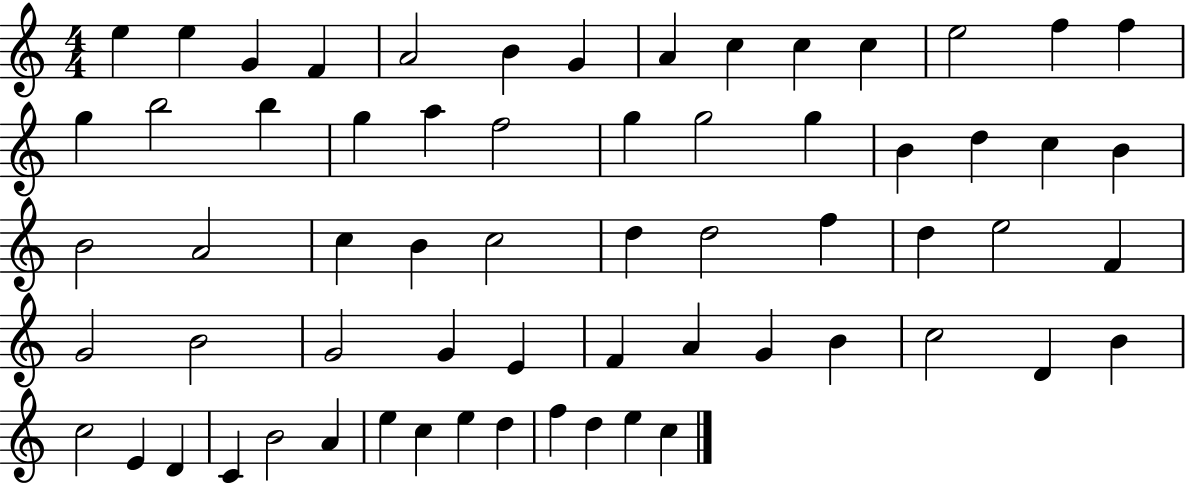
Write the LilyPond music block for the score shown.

{
  \clef treble
  \numericTimeSignature
  \time 4/4
  \key c \major
  e''4 e''4 g'4 f'4 | a'2 b'4 g'4 | a'4 c''4 c''4 c''4 | e''2 f''4 f''4 | \break g''4 b''2 b''4 | g''4 a''4 f''2 | g''4 g''2 g''4 | b'4 d''4 c''4 b'4 | \break b'2 a'2 | c''4 b'4 c''2 | d''4 d''2 f''4 | d''4 e''2 f'4 | \break g'2 b'2 | g'2 g'4 e'4 | f'4 a'4 g'4 b'4 | c''2 d'4 b'4 | \break c''2 e'4 d'4 | c'4 b'2 a'4 | e''4 c''4 e''4 d''4 | f''4 d''4 e''4 c''4 | \break \bar "|."
}